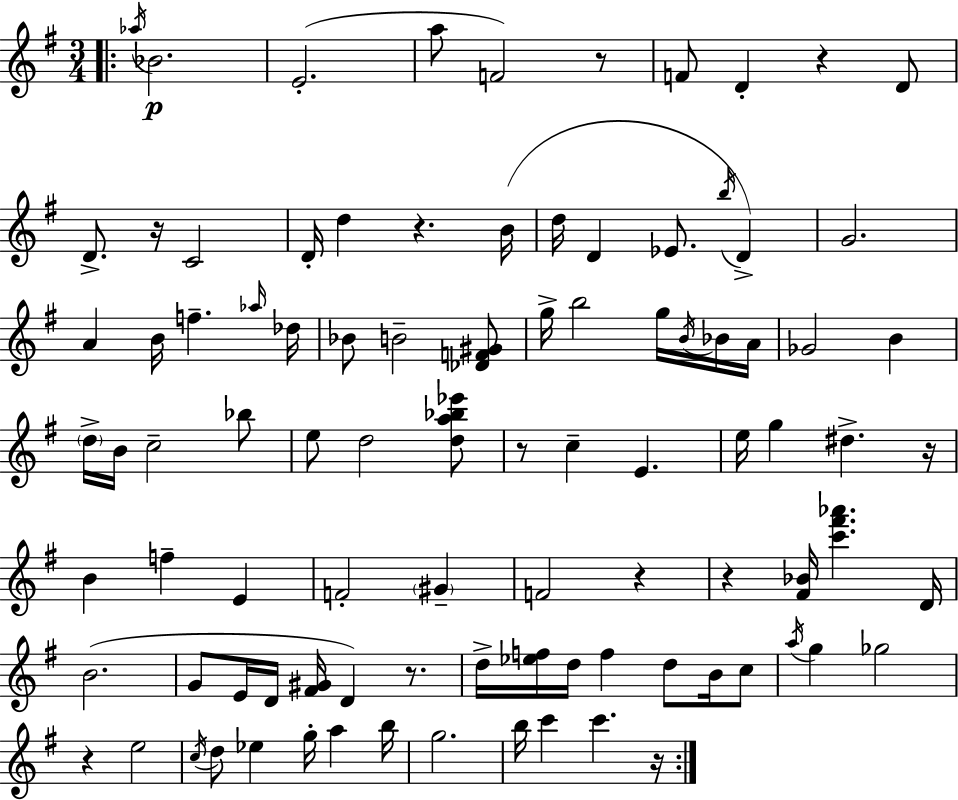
{
  \clef treble
  \numericTimeSignature
  \time 3/4
  \key e \minor
  \repeat volta 2 { \bar ".|:" \acciaccatura { aes''16 }\p bes'2. | e'2.-.( | a''8 f'2) r8 | f'8 d'4-. r4 d'8 | \break d'8.-> r16 c'2 | d'16-. d''4 r4. b'16( | d''16 d'4 ees'8. \acciaccatura { b''16 }) d'4-> | g'2. | \break a'4 b'16 f''4.-- \grace { aes''16 } des''16 | bes'8 b'2-- <des' f' gis'>8 | g''16-> b''2 g''16 \acciaccatura { b'16 } bes'16 a'16 | ges'2 b'4 | \break \parenthesize d''16-> b'16 c''2-- bes''8 | e''8 d''2 <d'' a'' bes'' ees'''>8 | r8 c''4-- e'4. | e''16 g''4 dis''4.-> r16 | \break b'4 f''4-- e'4 | f'2-. \parenthesize gis'4-- | f'2 r4 | r4 <fis' bes'>16 <c''' fis''' aes'''>4. d'16 | \break b'2.( | g'8 e'16 d'16 <fis' gis'>16 d'4) r8. | d''16-> <ees'' f''>16 d''16 f''4 d''8 b'16 c''8 | \acciaccatura { a''16 } g''4 ges''2 | \break r4 e''2 | \acciaccatura { c''16 } d''8 ees''4 g''16-. a''4 b''16 | g''2. | b''16 c'''4 c'''4. r16 | \break }
}